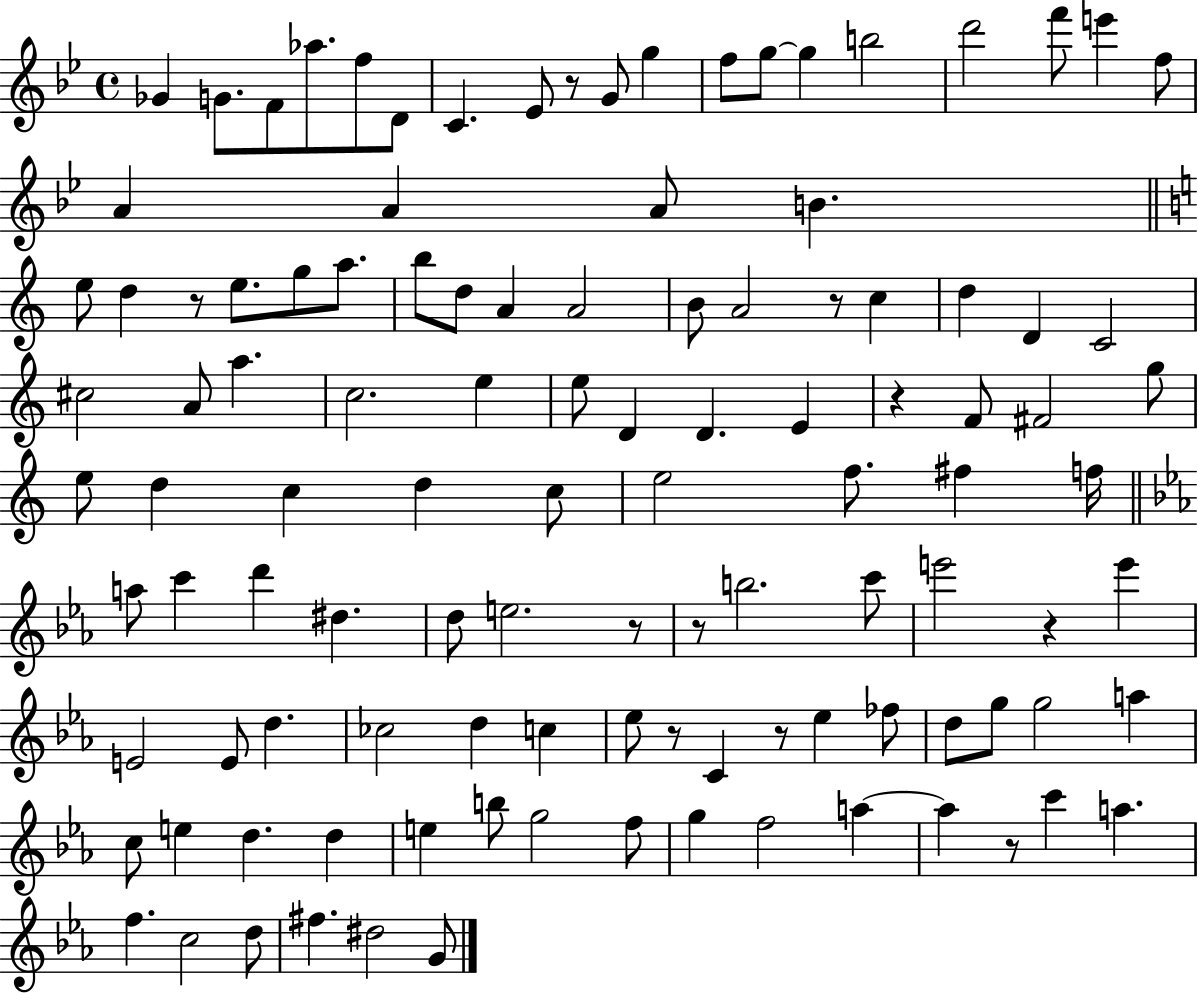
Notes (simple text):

Gb4/q G4/e. F4/e Ab5/e. F5/e D4/e C4/q. Eb4/e R/e G4/e G5/q F5/e G5/e G5/q B5/h D6/h F6/e E6/q F5/e A4/q A4/q A4/e B4/q. E5/e D5/q R/e E5/e. G5/e A5/e. B5/e D5/e A4/q A4/h B4/e A4/h R/e C5/q D5/q D4/q C4/h C#5/h A4/e A5/q. C5/h. E5/q E5/e D4/q D4/q. E4/q R/q F4/e F#4/h G5/e E5/e D5/q C5/q D5/q C5/e E5/h F5/e. F#5/q F5/s A5/e C6/q D6/q D#5/q. D5/e E5/h. R/e R/e B5/h. C6/e E6/h R/q E6/q E4/h E4/e D5/q. Cb5/h D5/q C5/q Eb5/e R/e C4/q R/e Eb5/q Fb5/e D5/e G5/e G5/h A5/q C5/e E5/q D5/q. D5/q E5/q B5/e G5/h F5/e G5/q F5/h A5/q A5/q R/e C6/q A5/q. F5/q. C5/h D5/e F#5/q. D#5/h G4/e